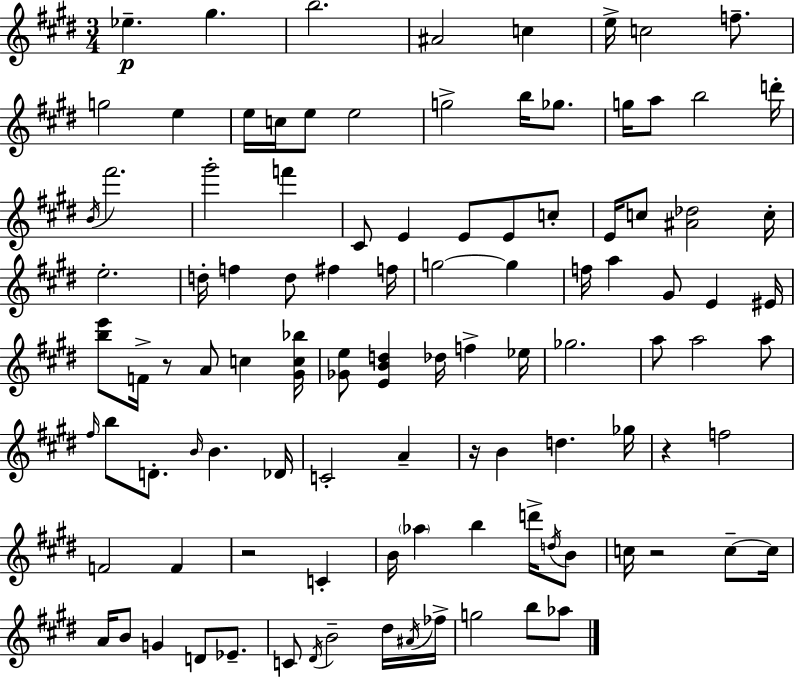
{
  \clef treble
  \numericTimeSignature
  \time 3/4
  \key e \major
  ees''4.--\p gis''4. | b''2. | ais'2 c''4 | e''16-> c''2 f''8.-- | \break g''2 e''4 | e''16 c''16 e''8 e''2 | g''2-> b''16 ges''8. | g''16 a''8 b''2 d'''16-. | \break \acciaccatura { b'16 } fis'''2. | gis'''2-. f'''4 | cis'8 e'4 e'8 e'8 c''8-. | e'16 c''8 <ais' des''>2 c''16-. | \break e''2.-. | d''16-. f''4 d''8 fis''4 f''16 | g''2~ g''4 | f''16 a''4 gis'8 e'4 eis'16 | \break <b'' e'''>8 f'16-> r8 a'8 c''4 <gis' c'' bes''>16 | <ges' e''>8 <e' b' d''>4 des''16 f''4-> ees''16 | ges''2. | a''8 a''2 a''8 | \break \grace { fis''16 } b''8 d'8.-. \grace { b'16 } b'4. des'16 | c'2-. a'4-- | r16 b'4 d''4. ges''16 | r4 f''2 | \break f'2 f'4 | r2 c'4-. | b'16 \parenthesize aes''4 b''4 d'''16-> \acciaccatura { d''16 } b'8 | c''16 r2 c''8--~ c''16 | \break a'16 b'8 g'4 d'8 ees'8.-- | c'8 \acciaccatura { dis'16 } b'2-- dis''16 \acciaccatura { ais'16 } fes''16-> | g''2 b''8 aes''8 | \bar "|."
}